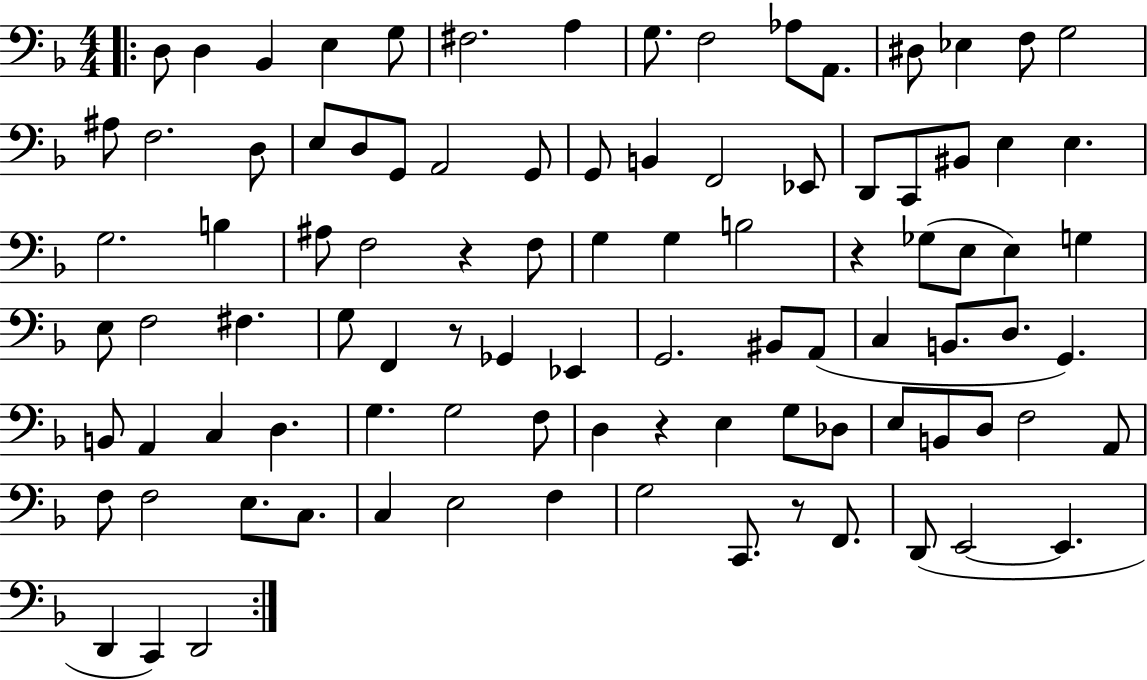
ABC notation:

X:1
T:
M:4/4
L:1/8
K:F clef=bass
|: D, D,2 B,,2 E,2 G, | ^F,6 A,2 | G,3/2 F,4 _A, =A,,3/2 | ^D, _E,2 F, G,4 |
^A, F,6 D, | E, D, G,, A,,4 G,, | G,, =B,,2 F,,4 _E,, | D,, C,, ^B,, E,2 E,3 |
G,6 =B,2 | ^A, F,4 z2 F, | G,2 G,2 =B,4 | z2 (_G, E, E,2) =G,2 |
E, F,4 ^F,3 | G, F,,2 z _G,,2 _E,,2 | G,,6 ^B,, (A,, | C,2 =B,,3/2 D,3/2 G,,3) |
=B,, A,,2 C,2 D,3 | G,3 G,4 F, | D,2 z2 E,2 G, _D, | E, =B,, D, F,4 A,, |
F, F,4 E,3/2 C,3/2 | C,2 E,4 F,2 | G,4 C,,3/2 z F,,3/2 | (D,, E,,4- E,,3 |
D,,2 C,,2) D,,4 :|